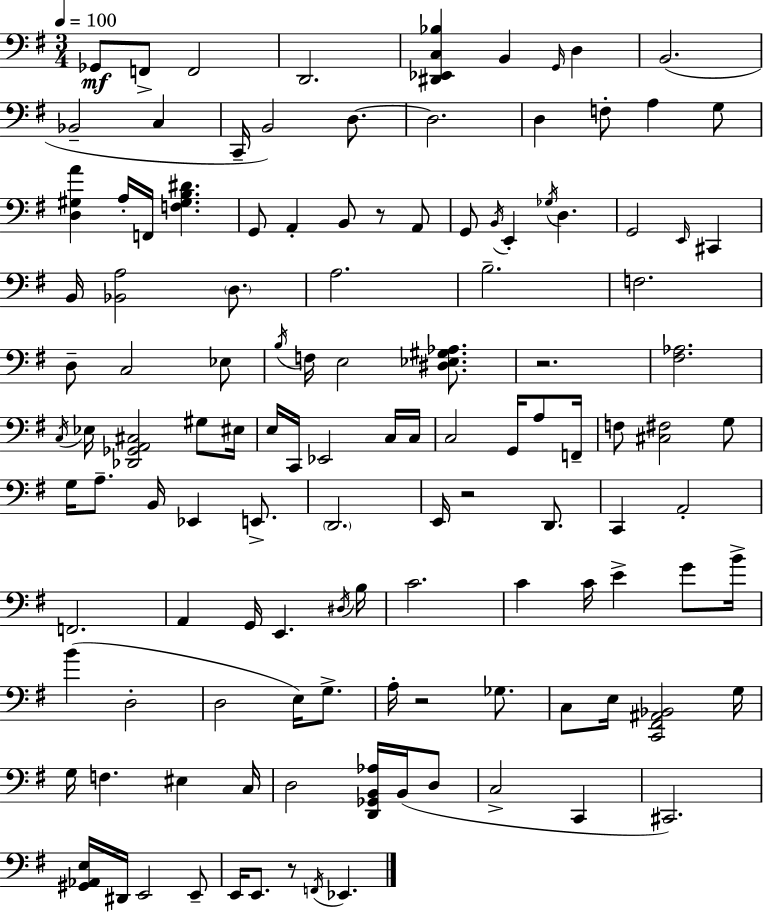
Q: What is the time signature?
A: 3/4